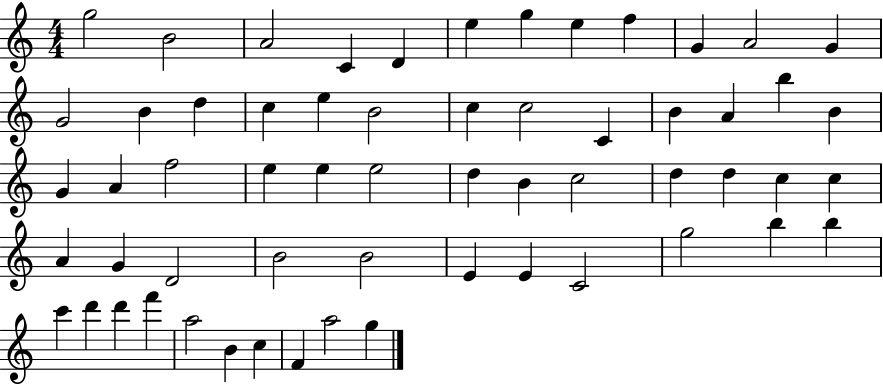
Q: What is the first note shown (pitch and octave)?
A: G5